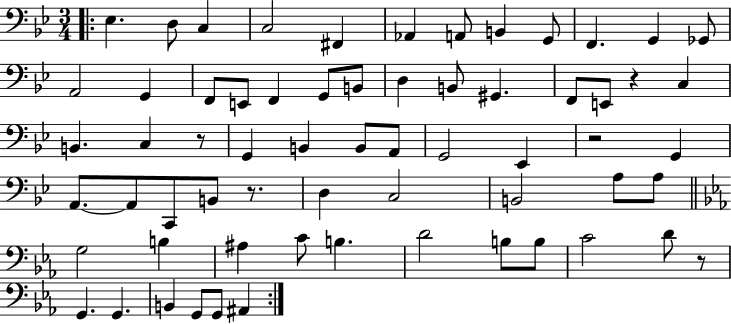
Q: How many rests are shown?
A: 5